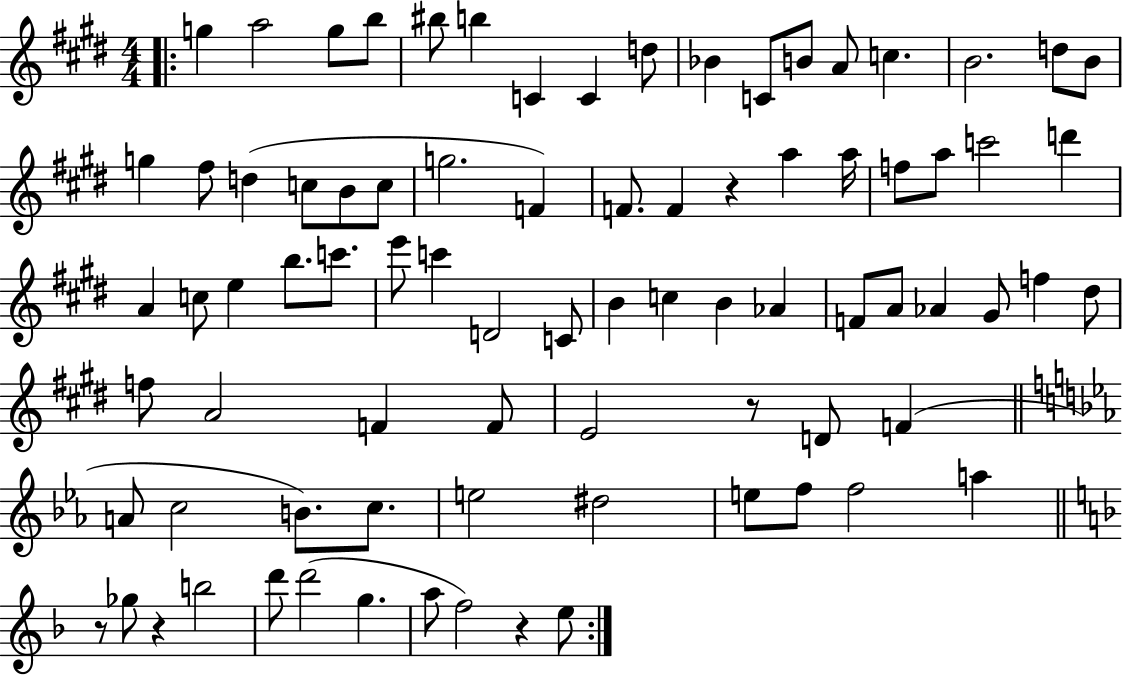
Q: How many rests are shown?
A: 5